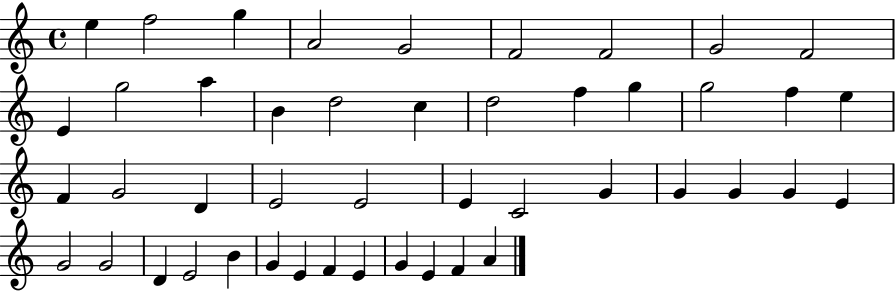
E5/q F5/h G5/q A4/h G4/h F4/h F4/h G4/h F4/h E4/q G5/h A5/q B4/q D5/h C5/q D5/h F5/q G5/q G5/h F5/q E5/q F4/q G4/h D4/q E4/h E4/h E4/q C4/h G4/q G4/q G4/q G4/q E4/q G4/h G4/h D4/q E4/h B4/q G4/q E4/q F4/q E4/q G4/q E4/q F4/q A4/q